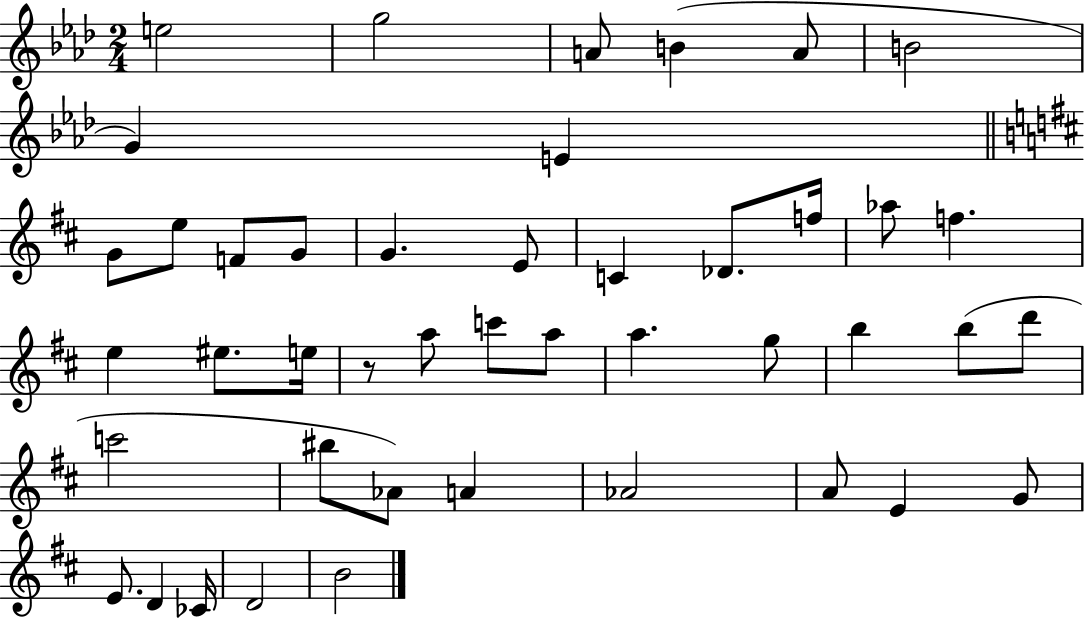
X:1
T:
M:2/4
L:1/8
K:Ab
=e4 | g4 | =A (=B2 =A | =B4 |
G2) =E2 ||
K:D
G e =F G | G3 E | =C2 _D3/2 =f/2 | _a =f3 |
e2 ^e3/2 =e/2 | z a =c' a | a3 g | b2 (b d' |
=c'4 | ^b _A) =A2 | _A4 | A E2 G |
E3/2 D2 _C/2 | D4 | B4 |]